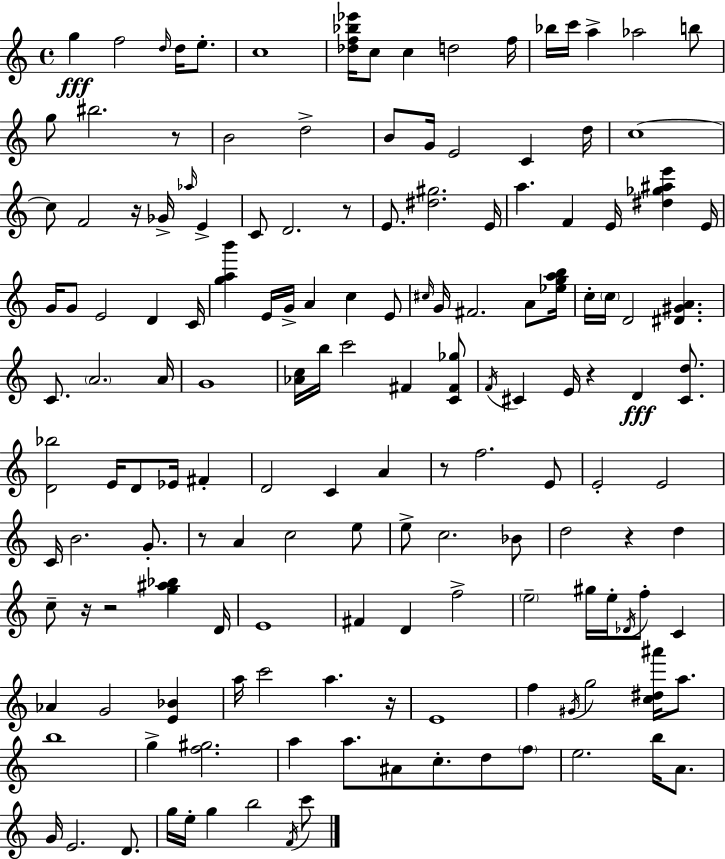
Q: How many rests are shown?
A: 10